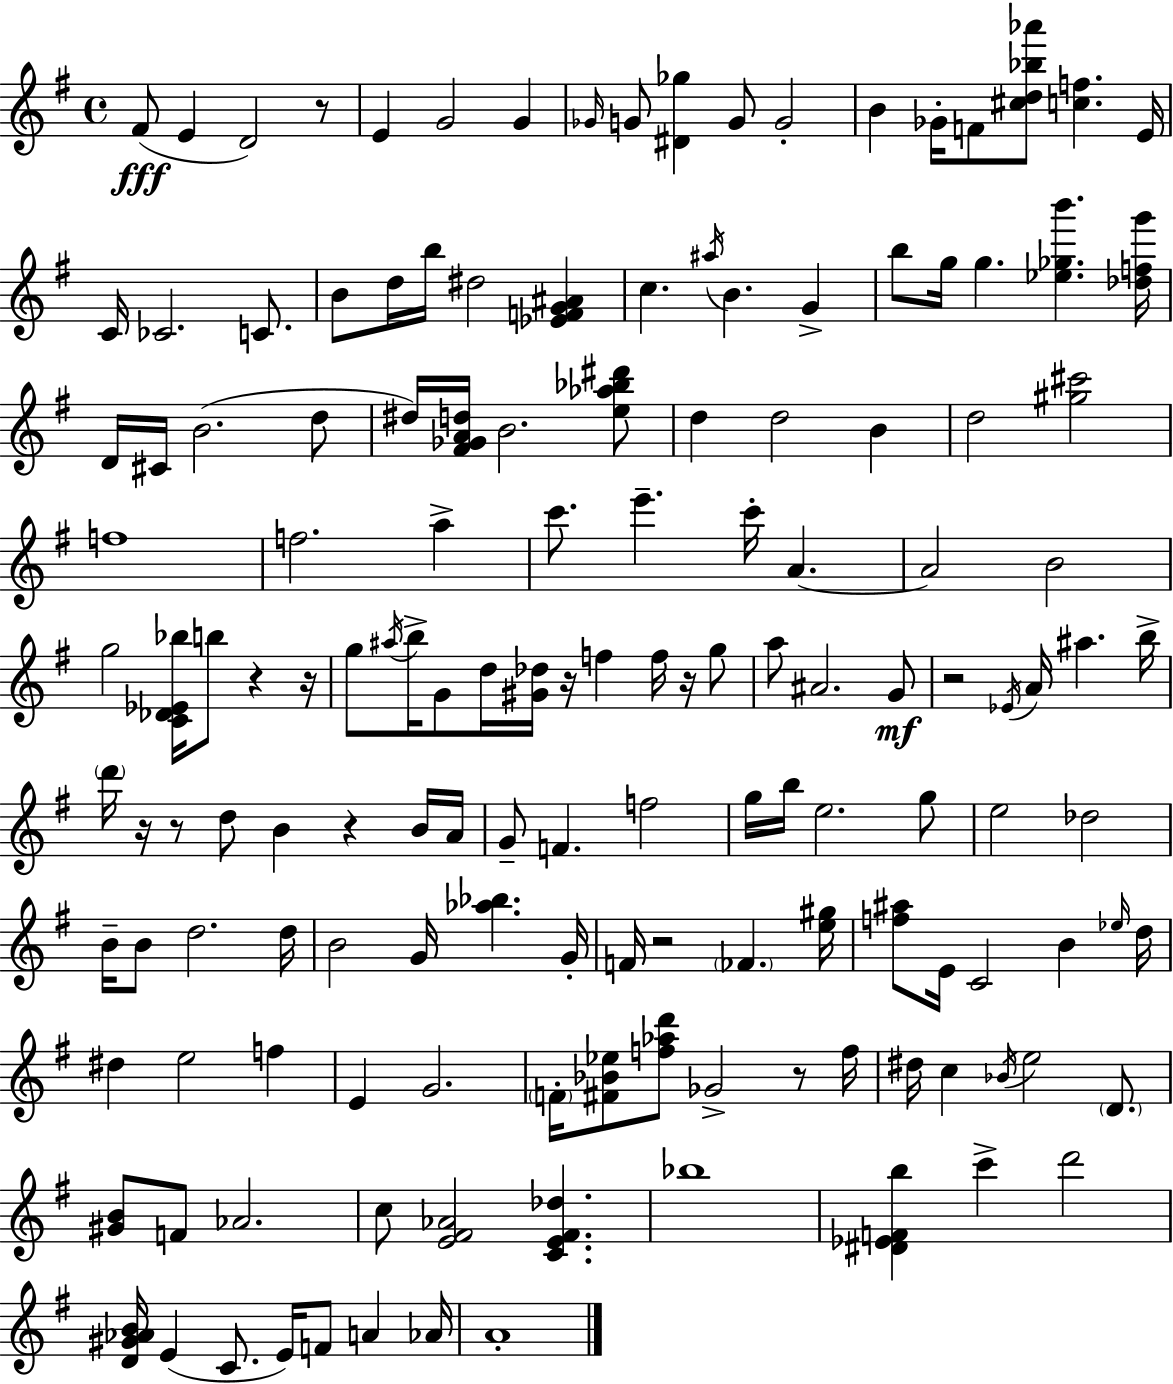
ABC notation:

X:1
T:
M:C
L:1/8
K:G
(!fff!F E2 D4) z | E2 G4 G2 | {_G/2} =G [^D_g]2 =G .=G4 | B2 ._G/2 =F [^cd_b_a'] [=c=f]3 E/2 |
C/2 _C6 =C3/2 | B d/2 b/2 ^d4 [_E=FG^A]2 | c3 {/^a/2} B3 !accent!G2 | b g/2 g3 [_e_gb']3 [_d=f=g']/2 |
D/2 ^C/2 (B6 d | ^d/2) [F_GA=d]/2 B6 [e_a_b^d'] | d2 d4 B2 | d4 [^g^c']4 |
=f8 | =f6 !accent!a2 | c'3/2 !tenuto!e'3 .c'/2 A3- | A4 B4 |
g4 [C_D_E_b]/2 =b z2 z/2 | g {/^a/2} !accent!b/2 G d/2 [^G_d]/2 z/2 =f2 =f/2 z/2 =g | a ^A6 !mf!G | z4 {/_E/2} A/2 ^a3 !accent!b/2 |
d'/2 z/2 z d B2 z2 B/2 A/2 | !tenuto!G =F3 =f4 | g/2 b/2 e6 g | e4 _d4 |
!tenuto!B/2 B d6 d/2 | B4 G/2 [_a_b]3 .G/2 | =F/2 z4 _F3 [e^g]/2 | [=f^a] E/2 C4 B2 {_e/2} d/2 |
^d2 e4 =f2 | E2 G6 | .=F/2 [^F_B_e] [=f_ad'] !accent!_G4 z =f/2 | ^d/2 c2 {/_B/2} e4 =D3/2 |
[^GB] =F _A6 | c [EF_A]4 [CEF_d]3 | _b8 | [^D_E=Fb]2 !accent!c'2 =d'4 |
[D^G_AB]/2 (E2 C3/2 E/2) =F =A2 _A/2 | .A8 |]